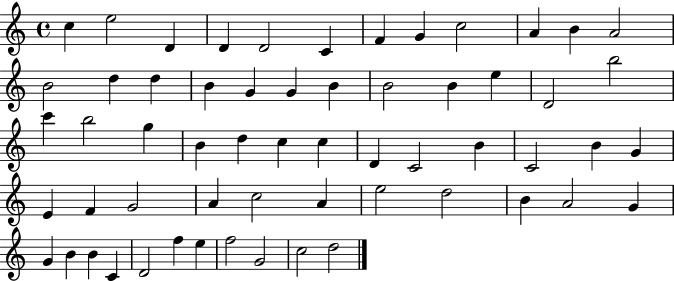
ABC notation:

X:1
T:
M:C
L:1/8
K:C
c2 e4 D2 | D2 D4 C2 | F2 G2 c4 | A2 B2 A4 |
B4 d2 d2 | B2 G2 G2 B2 | B4 B2 e2 | D4 b4 |
c'2 b4 g2 | B2 d2 c2 c2 | D2 C4 B2 | C4 B2 G2 |
E2 F2 G4 | A2 c4 A2 | e4 d4 | B2 A4 G2 |
G2 B2 B2 C2 | D4 f2 e2 | f4 G4 | c4 d4 |]